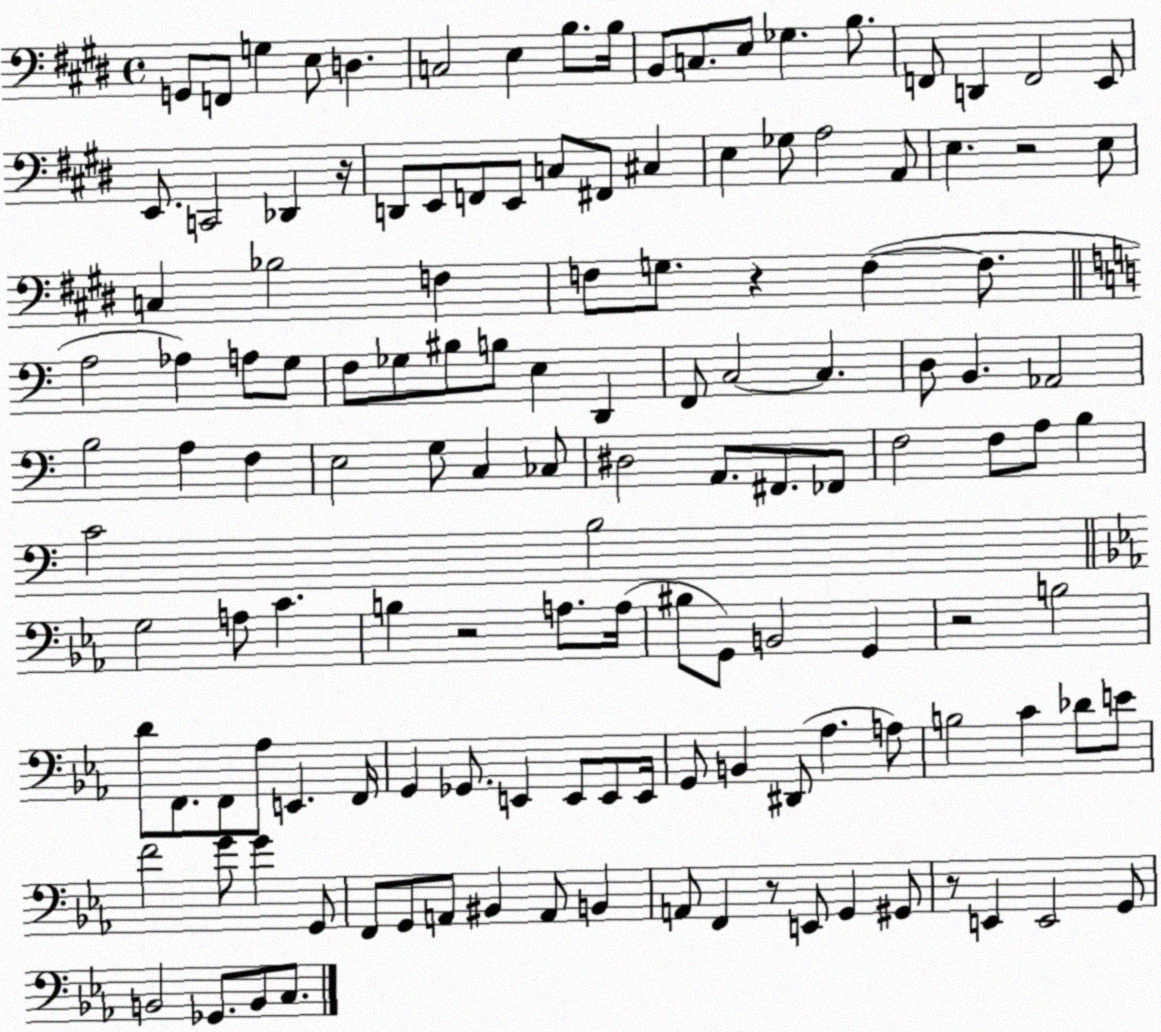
X:1
T:
M:C
L:1/8
K:E clef=bass
=G,, =F,, =G,2 E, =D,3 | =C,4 E,2 B,3/2 B,/2 | B,, =C,3/2 E, _G,3 B,3/2 | =F,, =D,,2 =F,,4 E,, |
E,,3/2 =C,,4 _D,,2 z/2 | =D,, E,, =F,, E,, =C, ^F,, ^C,2 | E,2 _G, A,4 A,, | E,3 z4 E, |
=C,2 _B,4 =F,2 | =F, =G,3/2 z2 (=F,2- =F,3/2 ||
K:Am clef=bass
A,4 _A,2) =A, G, | F, _G, ^B, =B, E,2 D,,2 | F,, C,4- C,3 | D, B,,3 _A,,4 |
B,4 A,2 F,2 | E,4 G, C,2 _C, | ^D,4 A,,3/2 ^F,,3/2 _F,, | F,4 F, A, B,2 |
C4 B,4 ||
K:Eb clef=bass
G,4 =A, C3 | =B,2 z4 =A,3/2 (=A,/2 | ^B, G,,) =B,,4 G,,2 | z4 =B,4 |
D F,,3/2 F,, A, =E,,3 F,,/2 | G,,2 _G,,3/2 =E,,2 =E,, =E,, =E,,/2 | G,, =B,,2 (^D,, A,3 =A,) | =B,4 C2 _D =E |
F4 G G2 G,, | F,, G,, =A,, ^B,,2 =A,, =B,,2 | =A,, F,,2 z =E,, G,,2 ^G,, | z =E,,2 =E,,4 G,, |
=B,,4 _G,,3/2 =B,, C,3/2 |]